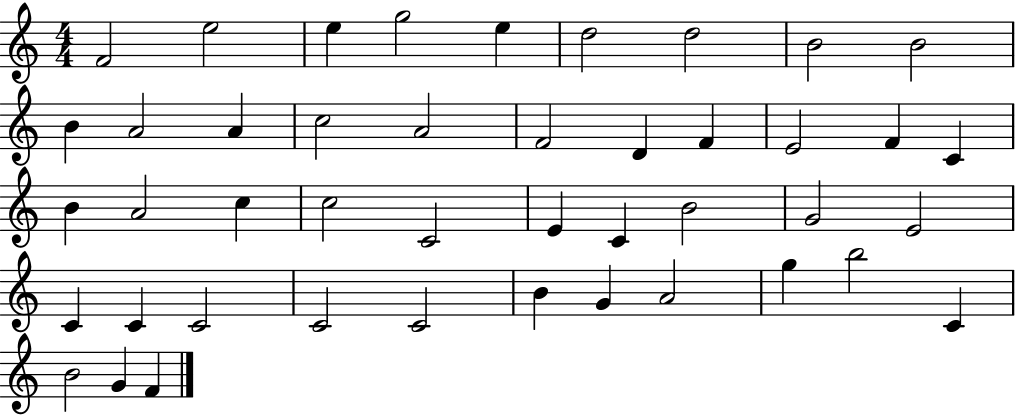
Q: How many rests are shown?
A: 0